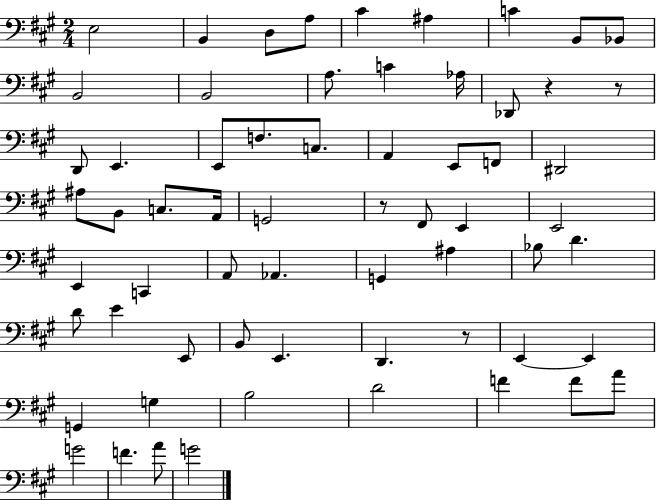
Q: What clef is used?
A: bass